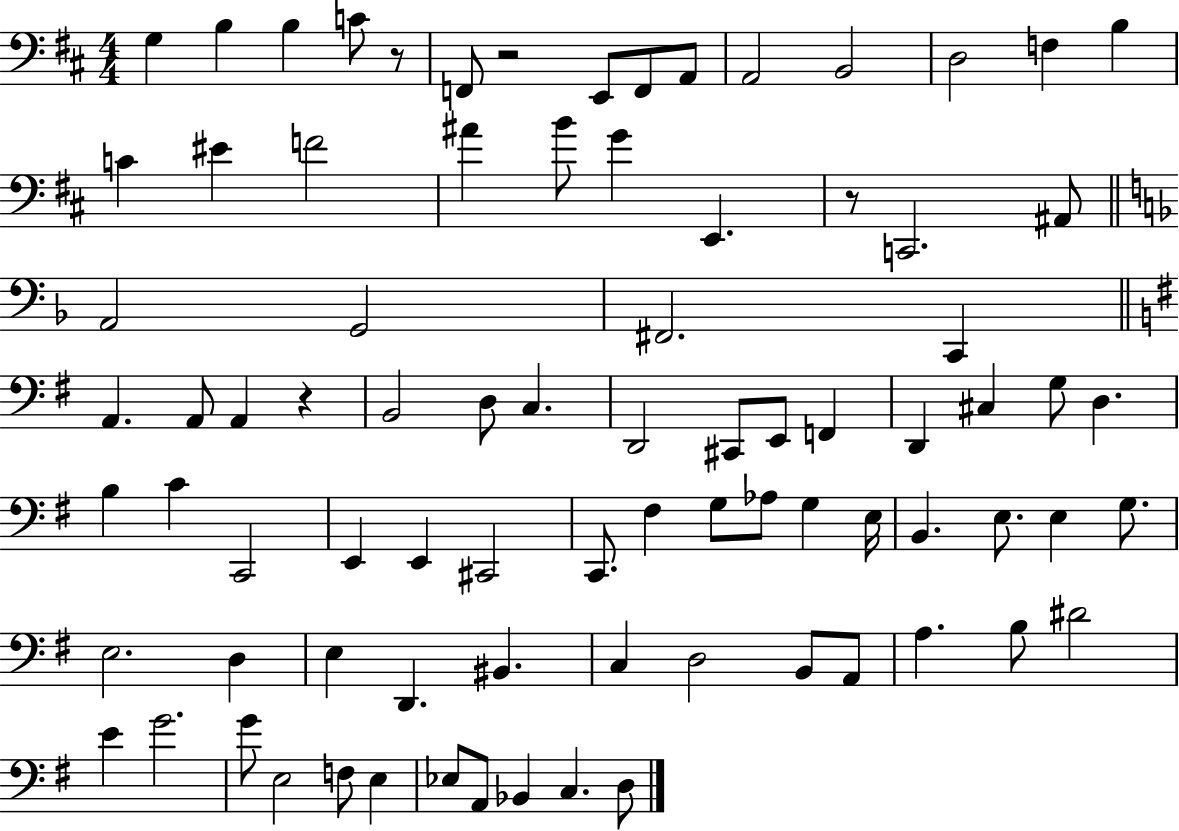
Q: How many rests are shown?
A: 4